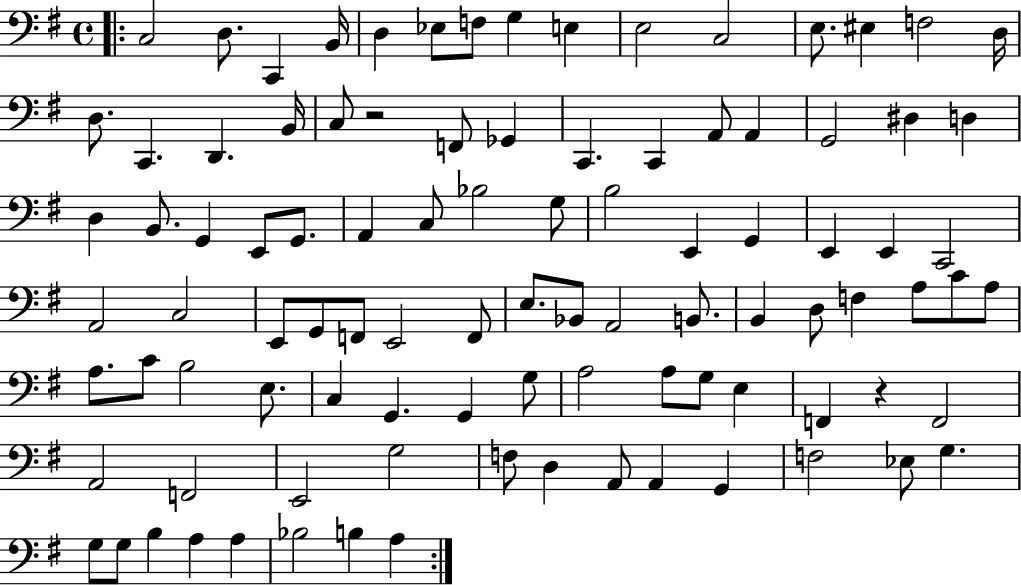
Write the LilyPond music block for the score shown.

{
  \clef bass
  \time 4/4
  \defaultTimeSignature
  \key g \major
  \repeat volta 2 { \bar ".|:" c2 d8. c,4 b,16 | d4 ees8 f8 g4 e4 | e2 c2 | e8. eis4 f2 d16 | \break d8. c,4. d,4. b,16 | c8 r2 f,8 ges,4 | c,4. c,4 a,8 a,4 | g,2 dis4 d4 | \break d4 b,8. g,4 e,8 g,8. | a,4 c8 bes2 g8 | b2 e,4 g,4 | e,4 e,4 c,2 | \break a,2 c2 | e,8 g,8 f,8 e,2 f,8 | e8. bes,8 a,2 b,8. | b,4 d8 f4 a8 c'8 a8 | \break a8. c'8 b2 e8. | c4 g,4. g,4 g8 | a2 a8 g8 e4 | f,4 r4 f,2 | \break a,2 f,2 | e,2 g2 | f8 d4 a,8 a,4 g,4 | f2 ees8 g4. | \break g8 g8 b4 a4 a4 | bes2 b4 a4 | }
}